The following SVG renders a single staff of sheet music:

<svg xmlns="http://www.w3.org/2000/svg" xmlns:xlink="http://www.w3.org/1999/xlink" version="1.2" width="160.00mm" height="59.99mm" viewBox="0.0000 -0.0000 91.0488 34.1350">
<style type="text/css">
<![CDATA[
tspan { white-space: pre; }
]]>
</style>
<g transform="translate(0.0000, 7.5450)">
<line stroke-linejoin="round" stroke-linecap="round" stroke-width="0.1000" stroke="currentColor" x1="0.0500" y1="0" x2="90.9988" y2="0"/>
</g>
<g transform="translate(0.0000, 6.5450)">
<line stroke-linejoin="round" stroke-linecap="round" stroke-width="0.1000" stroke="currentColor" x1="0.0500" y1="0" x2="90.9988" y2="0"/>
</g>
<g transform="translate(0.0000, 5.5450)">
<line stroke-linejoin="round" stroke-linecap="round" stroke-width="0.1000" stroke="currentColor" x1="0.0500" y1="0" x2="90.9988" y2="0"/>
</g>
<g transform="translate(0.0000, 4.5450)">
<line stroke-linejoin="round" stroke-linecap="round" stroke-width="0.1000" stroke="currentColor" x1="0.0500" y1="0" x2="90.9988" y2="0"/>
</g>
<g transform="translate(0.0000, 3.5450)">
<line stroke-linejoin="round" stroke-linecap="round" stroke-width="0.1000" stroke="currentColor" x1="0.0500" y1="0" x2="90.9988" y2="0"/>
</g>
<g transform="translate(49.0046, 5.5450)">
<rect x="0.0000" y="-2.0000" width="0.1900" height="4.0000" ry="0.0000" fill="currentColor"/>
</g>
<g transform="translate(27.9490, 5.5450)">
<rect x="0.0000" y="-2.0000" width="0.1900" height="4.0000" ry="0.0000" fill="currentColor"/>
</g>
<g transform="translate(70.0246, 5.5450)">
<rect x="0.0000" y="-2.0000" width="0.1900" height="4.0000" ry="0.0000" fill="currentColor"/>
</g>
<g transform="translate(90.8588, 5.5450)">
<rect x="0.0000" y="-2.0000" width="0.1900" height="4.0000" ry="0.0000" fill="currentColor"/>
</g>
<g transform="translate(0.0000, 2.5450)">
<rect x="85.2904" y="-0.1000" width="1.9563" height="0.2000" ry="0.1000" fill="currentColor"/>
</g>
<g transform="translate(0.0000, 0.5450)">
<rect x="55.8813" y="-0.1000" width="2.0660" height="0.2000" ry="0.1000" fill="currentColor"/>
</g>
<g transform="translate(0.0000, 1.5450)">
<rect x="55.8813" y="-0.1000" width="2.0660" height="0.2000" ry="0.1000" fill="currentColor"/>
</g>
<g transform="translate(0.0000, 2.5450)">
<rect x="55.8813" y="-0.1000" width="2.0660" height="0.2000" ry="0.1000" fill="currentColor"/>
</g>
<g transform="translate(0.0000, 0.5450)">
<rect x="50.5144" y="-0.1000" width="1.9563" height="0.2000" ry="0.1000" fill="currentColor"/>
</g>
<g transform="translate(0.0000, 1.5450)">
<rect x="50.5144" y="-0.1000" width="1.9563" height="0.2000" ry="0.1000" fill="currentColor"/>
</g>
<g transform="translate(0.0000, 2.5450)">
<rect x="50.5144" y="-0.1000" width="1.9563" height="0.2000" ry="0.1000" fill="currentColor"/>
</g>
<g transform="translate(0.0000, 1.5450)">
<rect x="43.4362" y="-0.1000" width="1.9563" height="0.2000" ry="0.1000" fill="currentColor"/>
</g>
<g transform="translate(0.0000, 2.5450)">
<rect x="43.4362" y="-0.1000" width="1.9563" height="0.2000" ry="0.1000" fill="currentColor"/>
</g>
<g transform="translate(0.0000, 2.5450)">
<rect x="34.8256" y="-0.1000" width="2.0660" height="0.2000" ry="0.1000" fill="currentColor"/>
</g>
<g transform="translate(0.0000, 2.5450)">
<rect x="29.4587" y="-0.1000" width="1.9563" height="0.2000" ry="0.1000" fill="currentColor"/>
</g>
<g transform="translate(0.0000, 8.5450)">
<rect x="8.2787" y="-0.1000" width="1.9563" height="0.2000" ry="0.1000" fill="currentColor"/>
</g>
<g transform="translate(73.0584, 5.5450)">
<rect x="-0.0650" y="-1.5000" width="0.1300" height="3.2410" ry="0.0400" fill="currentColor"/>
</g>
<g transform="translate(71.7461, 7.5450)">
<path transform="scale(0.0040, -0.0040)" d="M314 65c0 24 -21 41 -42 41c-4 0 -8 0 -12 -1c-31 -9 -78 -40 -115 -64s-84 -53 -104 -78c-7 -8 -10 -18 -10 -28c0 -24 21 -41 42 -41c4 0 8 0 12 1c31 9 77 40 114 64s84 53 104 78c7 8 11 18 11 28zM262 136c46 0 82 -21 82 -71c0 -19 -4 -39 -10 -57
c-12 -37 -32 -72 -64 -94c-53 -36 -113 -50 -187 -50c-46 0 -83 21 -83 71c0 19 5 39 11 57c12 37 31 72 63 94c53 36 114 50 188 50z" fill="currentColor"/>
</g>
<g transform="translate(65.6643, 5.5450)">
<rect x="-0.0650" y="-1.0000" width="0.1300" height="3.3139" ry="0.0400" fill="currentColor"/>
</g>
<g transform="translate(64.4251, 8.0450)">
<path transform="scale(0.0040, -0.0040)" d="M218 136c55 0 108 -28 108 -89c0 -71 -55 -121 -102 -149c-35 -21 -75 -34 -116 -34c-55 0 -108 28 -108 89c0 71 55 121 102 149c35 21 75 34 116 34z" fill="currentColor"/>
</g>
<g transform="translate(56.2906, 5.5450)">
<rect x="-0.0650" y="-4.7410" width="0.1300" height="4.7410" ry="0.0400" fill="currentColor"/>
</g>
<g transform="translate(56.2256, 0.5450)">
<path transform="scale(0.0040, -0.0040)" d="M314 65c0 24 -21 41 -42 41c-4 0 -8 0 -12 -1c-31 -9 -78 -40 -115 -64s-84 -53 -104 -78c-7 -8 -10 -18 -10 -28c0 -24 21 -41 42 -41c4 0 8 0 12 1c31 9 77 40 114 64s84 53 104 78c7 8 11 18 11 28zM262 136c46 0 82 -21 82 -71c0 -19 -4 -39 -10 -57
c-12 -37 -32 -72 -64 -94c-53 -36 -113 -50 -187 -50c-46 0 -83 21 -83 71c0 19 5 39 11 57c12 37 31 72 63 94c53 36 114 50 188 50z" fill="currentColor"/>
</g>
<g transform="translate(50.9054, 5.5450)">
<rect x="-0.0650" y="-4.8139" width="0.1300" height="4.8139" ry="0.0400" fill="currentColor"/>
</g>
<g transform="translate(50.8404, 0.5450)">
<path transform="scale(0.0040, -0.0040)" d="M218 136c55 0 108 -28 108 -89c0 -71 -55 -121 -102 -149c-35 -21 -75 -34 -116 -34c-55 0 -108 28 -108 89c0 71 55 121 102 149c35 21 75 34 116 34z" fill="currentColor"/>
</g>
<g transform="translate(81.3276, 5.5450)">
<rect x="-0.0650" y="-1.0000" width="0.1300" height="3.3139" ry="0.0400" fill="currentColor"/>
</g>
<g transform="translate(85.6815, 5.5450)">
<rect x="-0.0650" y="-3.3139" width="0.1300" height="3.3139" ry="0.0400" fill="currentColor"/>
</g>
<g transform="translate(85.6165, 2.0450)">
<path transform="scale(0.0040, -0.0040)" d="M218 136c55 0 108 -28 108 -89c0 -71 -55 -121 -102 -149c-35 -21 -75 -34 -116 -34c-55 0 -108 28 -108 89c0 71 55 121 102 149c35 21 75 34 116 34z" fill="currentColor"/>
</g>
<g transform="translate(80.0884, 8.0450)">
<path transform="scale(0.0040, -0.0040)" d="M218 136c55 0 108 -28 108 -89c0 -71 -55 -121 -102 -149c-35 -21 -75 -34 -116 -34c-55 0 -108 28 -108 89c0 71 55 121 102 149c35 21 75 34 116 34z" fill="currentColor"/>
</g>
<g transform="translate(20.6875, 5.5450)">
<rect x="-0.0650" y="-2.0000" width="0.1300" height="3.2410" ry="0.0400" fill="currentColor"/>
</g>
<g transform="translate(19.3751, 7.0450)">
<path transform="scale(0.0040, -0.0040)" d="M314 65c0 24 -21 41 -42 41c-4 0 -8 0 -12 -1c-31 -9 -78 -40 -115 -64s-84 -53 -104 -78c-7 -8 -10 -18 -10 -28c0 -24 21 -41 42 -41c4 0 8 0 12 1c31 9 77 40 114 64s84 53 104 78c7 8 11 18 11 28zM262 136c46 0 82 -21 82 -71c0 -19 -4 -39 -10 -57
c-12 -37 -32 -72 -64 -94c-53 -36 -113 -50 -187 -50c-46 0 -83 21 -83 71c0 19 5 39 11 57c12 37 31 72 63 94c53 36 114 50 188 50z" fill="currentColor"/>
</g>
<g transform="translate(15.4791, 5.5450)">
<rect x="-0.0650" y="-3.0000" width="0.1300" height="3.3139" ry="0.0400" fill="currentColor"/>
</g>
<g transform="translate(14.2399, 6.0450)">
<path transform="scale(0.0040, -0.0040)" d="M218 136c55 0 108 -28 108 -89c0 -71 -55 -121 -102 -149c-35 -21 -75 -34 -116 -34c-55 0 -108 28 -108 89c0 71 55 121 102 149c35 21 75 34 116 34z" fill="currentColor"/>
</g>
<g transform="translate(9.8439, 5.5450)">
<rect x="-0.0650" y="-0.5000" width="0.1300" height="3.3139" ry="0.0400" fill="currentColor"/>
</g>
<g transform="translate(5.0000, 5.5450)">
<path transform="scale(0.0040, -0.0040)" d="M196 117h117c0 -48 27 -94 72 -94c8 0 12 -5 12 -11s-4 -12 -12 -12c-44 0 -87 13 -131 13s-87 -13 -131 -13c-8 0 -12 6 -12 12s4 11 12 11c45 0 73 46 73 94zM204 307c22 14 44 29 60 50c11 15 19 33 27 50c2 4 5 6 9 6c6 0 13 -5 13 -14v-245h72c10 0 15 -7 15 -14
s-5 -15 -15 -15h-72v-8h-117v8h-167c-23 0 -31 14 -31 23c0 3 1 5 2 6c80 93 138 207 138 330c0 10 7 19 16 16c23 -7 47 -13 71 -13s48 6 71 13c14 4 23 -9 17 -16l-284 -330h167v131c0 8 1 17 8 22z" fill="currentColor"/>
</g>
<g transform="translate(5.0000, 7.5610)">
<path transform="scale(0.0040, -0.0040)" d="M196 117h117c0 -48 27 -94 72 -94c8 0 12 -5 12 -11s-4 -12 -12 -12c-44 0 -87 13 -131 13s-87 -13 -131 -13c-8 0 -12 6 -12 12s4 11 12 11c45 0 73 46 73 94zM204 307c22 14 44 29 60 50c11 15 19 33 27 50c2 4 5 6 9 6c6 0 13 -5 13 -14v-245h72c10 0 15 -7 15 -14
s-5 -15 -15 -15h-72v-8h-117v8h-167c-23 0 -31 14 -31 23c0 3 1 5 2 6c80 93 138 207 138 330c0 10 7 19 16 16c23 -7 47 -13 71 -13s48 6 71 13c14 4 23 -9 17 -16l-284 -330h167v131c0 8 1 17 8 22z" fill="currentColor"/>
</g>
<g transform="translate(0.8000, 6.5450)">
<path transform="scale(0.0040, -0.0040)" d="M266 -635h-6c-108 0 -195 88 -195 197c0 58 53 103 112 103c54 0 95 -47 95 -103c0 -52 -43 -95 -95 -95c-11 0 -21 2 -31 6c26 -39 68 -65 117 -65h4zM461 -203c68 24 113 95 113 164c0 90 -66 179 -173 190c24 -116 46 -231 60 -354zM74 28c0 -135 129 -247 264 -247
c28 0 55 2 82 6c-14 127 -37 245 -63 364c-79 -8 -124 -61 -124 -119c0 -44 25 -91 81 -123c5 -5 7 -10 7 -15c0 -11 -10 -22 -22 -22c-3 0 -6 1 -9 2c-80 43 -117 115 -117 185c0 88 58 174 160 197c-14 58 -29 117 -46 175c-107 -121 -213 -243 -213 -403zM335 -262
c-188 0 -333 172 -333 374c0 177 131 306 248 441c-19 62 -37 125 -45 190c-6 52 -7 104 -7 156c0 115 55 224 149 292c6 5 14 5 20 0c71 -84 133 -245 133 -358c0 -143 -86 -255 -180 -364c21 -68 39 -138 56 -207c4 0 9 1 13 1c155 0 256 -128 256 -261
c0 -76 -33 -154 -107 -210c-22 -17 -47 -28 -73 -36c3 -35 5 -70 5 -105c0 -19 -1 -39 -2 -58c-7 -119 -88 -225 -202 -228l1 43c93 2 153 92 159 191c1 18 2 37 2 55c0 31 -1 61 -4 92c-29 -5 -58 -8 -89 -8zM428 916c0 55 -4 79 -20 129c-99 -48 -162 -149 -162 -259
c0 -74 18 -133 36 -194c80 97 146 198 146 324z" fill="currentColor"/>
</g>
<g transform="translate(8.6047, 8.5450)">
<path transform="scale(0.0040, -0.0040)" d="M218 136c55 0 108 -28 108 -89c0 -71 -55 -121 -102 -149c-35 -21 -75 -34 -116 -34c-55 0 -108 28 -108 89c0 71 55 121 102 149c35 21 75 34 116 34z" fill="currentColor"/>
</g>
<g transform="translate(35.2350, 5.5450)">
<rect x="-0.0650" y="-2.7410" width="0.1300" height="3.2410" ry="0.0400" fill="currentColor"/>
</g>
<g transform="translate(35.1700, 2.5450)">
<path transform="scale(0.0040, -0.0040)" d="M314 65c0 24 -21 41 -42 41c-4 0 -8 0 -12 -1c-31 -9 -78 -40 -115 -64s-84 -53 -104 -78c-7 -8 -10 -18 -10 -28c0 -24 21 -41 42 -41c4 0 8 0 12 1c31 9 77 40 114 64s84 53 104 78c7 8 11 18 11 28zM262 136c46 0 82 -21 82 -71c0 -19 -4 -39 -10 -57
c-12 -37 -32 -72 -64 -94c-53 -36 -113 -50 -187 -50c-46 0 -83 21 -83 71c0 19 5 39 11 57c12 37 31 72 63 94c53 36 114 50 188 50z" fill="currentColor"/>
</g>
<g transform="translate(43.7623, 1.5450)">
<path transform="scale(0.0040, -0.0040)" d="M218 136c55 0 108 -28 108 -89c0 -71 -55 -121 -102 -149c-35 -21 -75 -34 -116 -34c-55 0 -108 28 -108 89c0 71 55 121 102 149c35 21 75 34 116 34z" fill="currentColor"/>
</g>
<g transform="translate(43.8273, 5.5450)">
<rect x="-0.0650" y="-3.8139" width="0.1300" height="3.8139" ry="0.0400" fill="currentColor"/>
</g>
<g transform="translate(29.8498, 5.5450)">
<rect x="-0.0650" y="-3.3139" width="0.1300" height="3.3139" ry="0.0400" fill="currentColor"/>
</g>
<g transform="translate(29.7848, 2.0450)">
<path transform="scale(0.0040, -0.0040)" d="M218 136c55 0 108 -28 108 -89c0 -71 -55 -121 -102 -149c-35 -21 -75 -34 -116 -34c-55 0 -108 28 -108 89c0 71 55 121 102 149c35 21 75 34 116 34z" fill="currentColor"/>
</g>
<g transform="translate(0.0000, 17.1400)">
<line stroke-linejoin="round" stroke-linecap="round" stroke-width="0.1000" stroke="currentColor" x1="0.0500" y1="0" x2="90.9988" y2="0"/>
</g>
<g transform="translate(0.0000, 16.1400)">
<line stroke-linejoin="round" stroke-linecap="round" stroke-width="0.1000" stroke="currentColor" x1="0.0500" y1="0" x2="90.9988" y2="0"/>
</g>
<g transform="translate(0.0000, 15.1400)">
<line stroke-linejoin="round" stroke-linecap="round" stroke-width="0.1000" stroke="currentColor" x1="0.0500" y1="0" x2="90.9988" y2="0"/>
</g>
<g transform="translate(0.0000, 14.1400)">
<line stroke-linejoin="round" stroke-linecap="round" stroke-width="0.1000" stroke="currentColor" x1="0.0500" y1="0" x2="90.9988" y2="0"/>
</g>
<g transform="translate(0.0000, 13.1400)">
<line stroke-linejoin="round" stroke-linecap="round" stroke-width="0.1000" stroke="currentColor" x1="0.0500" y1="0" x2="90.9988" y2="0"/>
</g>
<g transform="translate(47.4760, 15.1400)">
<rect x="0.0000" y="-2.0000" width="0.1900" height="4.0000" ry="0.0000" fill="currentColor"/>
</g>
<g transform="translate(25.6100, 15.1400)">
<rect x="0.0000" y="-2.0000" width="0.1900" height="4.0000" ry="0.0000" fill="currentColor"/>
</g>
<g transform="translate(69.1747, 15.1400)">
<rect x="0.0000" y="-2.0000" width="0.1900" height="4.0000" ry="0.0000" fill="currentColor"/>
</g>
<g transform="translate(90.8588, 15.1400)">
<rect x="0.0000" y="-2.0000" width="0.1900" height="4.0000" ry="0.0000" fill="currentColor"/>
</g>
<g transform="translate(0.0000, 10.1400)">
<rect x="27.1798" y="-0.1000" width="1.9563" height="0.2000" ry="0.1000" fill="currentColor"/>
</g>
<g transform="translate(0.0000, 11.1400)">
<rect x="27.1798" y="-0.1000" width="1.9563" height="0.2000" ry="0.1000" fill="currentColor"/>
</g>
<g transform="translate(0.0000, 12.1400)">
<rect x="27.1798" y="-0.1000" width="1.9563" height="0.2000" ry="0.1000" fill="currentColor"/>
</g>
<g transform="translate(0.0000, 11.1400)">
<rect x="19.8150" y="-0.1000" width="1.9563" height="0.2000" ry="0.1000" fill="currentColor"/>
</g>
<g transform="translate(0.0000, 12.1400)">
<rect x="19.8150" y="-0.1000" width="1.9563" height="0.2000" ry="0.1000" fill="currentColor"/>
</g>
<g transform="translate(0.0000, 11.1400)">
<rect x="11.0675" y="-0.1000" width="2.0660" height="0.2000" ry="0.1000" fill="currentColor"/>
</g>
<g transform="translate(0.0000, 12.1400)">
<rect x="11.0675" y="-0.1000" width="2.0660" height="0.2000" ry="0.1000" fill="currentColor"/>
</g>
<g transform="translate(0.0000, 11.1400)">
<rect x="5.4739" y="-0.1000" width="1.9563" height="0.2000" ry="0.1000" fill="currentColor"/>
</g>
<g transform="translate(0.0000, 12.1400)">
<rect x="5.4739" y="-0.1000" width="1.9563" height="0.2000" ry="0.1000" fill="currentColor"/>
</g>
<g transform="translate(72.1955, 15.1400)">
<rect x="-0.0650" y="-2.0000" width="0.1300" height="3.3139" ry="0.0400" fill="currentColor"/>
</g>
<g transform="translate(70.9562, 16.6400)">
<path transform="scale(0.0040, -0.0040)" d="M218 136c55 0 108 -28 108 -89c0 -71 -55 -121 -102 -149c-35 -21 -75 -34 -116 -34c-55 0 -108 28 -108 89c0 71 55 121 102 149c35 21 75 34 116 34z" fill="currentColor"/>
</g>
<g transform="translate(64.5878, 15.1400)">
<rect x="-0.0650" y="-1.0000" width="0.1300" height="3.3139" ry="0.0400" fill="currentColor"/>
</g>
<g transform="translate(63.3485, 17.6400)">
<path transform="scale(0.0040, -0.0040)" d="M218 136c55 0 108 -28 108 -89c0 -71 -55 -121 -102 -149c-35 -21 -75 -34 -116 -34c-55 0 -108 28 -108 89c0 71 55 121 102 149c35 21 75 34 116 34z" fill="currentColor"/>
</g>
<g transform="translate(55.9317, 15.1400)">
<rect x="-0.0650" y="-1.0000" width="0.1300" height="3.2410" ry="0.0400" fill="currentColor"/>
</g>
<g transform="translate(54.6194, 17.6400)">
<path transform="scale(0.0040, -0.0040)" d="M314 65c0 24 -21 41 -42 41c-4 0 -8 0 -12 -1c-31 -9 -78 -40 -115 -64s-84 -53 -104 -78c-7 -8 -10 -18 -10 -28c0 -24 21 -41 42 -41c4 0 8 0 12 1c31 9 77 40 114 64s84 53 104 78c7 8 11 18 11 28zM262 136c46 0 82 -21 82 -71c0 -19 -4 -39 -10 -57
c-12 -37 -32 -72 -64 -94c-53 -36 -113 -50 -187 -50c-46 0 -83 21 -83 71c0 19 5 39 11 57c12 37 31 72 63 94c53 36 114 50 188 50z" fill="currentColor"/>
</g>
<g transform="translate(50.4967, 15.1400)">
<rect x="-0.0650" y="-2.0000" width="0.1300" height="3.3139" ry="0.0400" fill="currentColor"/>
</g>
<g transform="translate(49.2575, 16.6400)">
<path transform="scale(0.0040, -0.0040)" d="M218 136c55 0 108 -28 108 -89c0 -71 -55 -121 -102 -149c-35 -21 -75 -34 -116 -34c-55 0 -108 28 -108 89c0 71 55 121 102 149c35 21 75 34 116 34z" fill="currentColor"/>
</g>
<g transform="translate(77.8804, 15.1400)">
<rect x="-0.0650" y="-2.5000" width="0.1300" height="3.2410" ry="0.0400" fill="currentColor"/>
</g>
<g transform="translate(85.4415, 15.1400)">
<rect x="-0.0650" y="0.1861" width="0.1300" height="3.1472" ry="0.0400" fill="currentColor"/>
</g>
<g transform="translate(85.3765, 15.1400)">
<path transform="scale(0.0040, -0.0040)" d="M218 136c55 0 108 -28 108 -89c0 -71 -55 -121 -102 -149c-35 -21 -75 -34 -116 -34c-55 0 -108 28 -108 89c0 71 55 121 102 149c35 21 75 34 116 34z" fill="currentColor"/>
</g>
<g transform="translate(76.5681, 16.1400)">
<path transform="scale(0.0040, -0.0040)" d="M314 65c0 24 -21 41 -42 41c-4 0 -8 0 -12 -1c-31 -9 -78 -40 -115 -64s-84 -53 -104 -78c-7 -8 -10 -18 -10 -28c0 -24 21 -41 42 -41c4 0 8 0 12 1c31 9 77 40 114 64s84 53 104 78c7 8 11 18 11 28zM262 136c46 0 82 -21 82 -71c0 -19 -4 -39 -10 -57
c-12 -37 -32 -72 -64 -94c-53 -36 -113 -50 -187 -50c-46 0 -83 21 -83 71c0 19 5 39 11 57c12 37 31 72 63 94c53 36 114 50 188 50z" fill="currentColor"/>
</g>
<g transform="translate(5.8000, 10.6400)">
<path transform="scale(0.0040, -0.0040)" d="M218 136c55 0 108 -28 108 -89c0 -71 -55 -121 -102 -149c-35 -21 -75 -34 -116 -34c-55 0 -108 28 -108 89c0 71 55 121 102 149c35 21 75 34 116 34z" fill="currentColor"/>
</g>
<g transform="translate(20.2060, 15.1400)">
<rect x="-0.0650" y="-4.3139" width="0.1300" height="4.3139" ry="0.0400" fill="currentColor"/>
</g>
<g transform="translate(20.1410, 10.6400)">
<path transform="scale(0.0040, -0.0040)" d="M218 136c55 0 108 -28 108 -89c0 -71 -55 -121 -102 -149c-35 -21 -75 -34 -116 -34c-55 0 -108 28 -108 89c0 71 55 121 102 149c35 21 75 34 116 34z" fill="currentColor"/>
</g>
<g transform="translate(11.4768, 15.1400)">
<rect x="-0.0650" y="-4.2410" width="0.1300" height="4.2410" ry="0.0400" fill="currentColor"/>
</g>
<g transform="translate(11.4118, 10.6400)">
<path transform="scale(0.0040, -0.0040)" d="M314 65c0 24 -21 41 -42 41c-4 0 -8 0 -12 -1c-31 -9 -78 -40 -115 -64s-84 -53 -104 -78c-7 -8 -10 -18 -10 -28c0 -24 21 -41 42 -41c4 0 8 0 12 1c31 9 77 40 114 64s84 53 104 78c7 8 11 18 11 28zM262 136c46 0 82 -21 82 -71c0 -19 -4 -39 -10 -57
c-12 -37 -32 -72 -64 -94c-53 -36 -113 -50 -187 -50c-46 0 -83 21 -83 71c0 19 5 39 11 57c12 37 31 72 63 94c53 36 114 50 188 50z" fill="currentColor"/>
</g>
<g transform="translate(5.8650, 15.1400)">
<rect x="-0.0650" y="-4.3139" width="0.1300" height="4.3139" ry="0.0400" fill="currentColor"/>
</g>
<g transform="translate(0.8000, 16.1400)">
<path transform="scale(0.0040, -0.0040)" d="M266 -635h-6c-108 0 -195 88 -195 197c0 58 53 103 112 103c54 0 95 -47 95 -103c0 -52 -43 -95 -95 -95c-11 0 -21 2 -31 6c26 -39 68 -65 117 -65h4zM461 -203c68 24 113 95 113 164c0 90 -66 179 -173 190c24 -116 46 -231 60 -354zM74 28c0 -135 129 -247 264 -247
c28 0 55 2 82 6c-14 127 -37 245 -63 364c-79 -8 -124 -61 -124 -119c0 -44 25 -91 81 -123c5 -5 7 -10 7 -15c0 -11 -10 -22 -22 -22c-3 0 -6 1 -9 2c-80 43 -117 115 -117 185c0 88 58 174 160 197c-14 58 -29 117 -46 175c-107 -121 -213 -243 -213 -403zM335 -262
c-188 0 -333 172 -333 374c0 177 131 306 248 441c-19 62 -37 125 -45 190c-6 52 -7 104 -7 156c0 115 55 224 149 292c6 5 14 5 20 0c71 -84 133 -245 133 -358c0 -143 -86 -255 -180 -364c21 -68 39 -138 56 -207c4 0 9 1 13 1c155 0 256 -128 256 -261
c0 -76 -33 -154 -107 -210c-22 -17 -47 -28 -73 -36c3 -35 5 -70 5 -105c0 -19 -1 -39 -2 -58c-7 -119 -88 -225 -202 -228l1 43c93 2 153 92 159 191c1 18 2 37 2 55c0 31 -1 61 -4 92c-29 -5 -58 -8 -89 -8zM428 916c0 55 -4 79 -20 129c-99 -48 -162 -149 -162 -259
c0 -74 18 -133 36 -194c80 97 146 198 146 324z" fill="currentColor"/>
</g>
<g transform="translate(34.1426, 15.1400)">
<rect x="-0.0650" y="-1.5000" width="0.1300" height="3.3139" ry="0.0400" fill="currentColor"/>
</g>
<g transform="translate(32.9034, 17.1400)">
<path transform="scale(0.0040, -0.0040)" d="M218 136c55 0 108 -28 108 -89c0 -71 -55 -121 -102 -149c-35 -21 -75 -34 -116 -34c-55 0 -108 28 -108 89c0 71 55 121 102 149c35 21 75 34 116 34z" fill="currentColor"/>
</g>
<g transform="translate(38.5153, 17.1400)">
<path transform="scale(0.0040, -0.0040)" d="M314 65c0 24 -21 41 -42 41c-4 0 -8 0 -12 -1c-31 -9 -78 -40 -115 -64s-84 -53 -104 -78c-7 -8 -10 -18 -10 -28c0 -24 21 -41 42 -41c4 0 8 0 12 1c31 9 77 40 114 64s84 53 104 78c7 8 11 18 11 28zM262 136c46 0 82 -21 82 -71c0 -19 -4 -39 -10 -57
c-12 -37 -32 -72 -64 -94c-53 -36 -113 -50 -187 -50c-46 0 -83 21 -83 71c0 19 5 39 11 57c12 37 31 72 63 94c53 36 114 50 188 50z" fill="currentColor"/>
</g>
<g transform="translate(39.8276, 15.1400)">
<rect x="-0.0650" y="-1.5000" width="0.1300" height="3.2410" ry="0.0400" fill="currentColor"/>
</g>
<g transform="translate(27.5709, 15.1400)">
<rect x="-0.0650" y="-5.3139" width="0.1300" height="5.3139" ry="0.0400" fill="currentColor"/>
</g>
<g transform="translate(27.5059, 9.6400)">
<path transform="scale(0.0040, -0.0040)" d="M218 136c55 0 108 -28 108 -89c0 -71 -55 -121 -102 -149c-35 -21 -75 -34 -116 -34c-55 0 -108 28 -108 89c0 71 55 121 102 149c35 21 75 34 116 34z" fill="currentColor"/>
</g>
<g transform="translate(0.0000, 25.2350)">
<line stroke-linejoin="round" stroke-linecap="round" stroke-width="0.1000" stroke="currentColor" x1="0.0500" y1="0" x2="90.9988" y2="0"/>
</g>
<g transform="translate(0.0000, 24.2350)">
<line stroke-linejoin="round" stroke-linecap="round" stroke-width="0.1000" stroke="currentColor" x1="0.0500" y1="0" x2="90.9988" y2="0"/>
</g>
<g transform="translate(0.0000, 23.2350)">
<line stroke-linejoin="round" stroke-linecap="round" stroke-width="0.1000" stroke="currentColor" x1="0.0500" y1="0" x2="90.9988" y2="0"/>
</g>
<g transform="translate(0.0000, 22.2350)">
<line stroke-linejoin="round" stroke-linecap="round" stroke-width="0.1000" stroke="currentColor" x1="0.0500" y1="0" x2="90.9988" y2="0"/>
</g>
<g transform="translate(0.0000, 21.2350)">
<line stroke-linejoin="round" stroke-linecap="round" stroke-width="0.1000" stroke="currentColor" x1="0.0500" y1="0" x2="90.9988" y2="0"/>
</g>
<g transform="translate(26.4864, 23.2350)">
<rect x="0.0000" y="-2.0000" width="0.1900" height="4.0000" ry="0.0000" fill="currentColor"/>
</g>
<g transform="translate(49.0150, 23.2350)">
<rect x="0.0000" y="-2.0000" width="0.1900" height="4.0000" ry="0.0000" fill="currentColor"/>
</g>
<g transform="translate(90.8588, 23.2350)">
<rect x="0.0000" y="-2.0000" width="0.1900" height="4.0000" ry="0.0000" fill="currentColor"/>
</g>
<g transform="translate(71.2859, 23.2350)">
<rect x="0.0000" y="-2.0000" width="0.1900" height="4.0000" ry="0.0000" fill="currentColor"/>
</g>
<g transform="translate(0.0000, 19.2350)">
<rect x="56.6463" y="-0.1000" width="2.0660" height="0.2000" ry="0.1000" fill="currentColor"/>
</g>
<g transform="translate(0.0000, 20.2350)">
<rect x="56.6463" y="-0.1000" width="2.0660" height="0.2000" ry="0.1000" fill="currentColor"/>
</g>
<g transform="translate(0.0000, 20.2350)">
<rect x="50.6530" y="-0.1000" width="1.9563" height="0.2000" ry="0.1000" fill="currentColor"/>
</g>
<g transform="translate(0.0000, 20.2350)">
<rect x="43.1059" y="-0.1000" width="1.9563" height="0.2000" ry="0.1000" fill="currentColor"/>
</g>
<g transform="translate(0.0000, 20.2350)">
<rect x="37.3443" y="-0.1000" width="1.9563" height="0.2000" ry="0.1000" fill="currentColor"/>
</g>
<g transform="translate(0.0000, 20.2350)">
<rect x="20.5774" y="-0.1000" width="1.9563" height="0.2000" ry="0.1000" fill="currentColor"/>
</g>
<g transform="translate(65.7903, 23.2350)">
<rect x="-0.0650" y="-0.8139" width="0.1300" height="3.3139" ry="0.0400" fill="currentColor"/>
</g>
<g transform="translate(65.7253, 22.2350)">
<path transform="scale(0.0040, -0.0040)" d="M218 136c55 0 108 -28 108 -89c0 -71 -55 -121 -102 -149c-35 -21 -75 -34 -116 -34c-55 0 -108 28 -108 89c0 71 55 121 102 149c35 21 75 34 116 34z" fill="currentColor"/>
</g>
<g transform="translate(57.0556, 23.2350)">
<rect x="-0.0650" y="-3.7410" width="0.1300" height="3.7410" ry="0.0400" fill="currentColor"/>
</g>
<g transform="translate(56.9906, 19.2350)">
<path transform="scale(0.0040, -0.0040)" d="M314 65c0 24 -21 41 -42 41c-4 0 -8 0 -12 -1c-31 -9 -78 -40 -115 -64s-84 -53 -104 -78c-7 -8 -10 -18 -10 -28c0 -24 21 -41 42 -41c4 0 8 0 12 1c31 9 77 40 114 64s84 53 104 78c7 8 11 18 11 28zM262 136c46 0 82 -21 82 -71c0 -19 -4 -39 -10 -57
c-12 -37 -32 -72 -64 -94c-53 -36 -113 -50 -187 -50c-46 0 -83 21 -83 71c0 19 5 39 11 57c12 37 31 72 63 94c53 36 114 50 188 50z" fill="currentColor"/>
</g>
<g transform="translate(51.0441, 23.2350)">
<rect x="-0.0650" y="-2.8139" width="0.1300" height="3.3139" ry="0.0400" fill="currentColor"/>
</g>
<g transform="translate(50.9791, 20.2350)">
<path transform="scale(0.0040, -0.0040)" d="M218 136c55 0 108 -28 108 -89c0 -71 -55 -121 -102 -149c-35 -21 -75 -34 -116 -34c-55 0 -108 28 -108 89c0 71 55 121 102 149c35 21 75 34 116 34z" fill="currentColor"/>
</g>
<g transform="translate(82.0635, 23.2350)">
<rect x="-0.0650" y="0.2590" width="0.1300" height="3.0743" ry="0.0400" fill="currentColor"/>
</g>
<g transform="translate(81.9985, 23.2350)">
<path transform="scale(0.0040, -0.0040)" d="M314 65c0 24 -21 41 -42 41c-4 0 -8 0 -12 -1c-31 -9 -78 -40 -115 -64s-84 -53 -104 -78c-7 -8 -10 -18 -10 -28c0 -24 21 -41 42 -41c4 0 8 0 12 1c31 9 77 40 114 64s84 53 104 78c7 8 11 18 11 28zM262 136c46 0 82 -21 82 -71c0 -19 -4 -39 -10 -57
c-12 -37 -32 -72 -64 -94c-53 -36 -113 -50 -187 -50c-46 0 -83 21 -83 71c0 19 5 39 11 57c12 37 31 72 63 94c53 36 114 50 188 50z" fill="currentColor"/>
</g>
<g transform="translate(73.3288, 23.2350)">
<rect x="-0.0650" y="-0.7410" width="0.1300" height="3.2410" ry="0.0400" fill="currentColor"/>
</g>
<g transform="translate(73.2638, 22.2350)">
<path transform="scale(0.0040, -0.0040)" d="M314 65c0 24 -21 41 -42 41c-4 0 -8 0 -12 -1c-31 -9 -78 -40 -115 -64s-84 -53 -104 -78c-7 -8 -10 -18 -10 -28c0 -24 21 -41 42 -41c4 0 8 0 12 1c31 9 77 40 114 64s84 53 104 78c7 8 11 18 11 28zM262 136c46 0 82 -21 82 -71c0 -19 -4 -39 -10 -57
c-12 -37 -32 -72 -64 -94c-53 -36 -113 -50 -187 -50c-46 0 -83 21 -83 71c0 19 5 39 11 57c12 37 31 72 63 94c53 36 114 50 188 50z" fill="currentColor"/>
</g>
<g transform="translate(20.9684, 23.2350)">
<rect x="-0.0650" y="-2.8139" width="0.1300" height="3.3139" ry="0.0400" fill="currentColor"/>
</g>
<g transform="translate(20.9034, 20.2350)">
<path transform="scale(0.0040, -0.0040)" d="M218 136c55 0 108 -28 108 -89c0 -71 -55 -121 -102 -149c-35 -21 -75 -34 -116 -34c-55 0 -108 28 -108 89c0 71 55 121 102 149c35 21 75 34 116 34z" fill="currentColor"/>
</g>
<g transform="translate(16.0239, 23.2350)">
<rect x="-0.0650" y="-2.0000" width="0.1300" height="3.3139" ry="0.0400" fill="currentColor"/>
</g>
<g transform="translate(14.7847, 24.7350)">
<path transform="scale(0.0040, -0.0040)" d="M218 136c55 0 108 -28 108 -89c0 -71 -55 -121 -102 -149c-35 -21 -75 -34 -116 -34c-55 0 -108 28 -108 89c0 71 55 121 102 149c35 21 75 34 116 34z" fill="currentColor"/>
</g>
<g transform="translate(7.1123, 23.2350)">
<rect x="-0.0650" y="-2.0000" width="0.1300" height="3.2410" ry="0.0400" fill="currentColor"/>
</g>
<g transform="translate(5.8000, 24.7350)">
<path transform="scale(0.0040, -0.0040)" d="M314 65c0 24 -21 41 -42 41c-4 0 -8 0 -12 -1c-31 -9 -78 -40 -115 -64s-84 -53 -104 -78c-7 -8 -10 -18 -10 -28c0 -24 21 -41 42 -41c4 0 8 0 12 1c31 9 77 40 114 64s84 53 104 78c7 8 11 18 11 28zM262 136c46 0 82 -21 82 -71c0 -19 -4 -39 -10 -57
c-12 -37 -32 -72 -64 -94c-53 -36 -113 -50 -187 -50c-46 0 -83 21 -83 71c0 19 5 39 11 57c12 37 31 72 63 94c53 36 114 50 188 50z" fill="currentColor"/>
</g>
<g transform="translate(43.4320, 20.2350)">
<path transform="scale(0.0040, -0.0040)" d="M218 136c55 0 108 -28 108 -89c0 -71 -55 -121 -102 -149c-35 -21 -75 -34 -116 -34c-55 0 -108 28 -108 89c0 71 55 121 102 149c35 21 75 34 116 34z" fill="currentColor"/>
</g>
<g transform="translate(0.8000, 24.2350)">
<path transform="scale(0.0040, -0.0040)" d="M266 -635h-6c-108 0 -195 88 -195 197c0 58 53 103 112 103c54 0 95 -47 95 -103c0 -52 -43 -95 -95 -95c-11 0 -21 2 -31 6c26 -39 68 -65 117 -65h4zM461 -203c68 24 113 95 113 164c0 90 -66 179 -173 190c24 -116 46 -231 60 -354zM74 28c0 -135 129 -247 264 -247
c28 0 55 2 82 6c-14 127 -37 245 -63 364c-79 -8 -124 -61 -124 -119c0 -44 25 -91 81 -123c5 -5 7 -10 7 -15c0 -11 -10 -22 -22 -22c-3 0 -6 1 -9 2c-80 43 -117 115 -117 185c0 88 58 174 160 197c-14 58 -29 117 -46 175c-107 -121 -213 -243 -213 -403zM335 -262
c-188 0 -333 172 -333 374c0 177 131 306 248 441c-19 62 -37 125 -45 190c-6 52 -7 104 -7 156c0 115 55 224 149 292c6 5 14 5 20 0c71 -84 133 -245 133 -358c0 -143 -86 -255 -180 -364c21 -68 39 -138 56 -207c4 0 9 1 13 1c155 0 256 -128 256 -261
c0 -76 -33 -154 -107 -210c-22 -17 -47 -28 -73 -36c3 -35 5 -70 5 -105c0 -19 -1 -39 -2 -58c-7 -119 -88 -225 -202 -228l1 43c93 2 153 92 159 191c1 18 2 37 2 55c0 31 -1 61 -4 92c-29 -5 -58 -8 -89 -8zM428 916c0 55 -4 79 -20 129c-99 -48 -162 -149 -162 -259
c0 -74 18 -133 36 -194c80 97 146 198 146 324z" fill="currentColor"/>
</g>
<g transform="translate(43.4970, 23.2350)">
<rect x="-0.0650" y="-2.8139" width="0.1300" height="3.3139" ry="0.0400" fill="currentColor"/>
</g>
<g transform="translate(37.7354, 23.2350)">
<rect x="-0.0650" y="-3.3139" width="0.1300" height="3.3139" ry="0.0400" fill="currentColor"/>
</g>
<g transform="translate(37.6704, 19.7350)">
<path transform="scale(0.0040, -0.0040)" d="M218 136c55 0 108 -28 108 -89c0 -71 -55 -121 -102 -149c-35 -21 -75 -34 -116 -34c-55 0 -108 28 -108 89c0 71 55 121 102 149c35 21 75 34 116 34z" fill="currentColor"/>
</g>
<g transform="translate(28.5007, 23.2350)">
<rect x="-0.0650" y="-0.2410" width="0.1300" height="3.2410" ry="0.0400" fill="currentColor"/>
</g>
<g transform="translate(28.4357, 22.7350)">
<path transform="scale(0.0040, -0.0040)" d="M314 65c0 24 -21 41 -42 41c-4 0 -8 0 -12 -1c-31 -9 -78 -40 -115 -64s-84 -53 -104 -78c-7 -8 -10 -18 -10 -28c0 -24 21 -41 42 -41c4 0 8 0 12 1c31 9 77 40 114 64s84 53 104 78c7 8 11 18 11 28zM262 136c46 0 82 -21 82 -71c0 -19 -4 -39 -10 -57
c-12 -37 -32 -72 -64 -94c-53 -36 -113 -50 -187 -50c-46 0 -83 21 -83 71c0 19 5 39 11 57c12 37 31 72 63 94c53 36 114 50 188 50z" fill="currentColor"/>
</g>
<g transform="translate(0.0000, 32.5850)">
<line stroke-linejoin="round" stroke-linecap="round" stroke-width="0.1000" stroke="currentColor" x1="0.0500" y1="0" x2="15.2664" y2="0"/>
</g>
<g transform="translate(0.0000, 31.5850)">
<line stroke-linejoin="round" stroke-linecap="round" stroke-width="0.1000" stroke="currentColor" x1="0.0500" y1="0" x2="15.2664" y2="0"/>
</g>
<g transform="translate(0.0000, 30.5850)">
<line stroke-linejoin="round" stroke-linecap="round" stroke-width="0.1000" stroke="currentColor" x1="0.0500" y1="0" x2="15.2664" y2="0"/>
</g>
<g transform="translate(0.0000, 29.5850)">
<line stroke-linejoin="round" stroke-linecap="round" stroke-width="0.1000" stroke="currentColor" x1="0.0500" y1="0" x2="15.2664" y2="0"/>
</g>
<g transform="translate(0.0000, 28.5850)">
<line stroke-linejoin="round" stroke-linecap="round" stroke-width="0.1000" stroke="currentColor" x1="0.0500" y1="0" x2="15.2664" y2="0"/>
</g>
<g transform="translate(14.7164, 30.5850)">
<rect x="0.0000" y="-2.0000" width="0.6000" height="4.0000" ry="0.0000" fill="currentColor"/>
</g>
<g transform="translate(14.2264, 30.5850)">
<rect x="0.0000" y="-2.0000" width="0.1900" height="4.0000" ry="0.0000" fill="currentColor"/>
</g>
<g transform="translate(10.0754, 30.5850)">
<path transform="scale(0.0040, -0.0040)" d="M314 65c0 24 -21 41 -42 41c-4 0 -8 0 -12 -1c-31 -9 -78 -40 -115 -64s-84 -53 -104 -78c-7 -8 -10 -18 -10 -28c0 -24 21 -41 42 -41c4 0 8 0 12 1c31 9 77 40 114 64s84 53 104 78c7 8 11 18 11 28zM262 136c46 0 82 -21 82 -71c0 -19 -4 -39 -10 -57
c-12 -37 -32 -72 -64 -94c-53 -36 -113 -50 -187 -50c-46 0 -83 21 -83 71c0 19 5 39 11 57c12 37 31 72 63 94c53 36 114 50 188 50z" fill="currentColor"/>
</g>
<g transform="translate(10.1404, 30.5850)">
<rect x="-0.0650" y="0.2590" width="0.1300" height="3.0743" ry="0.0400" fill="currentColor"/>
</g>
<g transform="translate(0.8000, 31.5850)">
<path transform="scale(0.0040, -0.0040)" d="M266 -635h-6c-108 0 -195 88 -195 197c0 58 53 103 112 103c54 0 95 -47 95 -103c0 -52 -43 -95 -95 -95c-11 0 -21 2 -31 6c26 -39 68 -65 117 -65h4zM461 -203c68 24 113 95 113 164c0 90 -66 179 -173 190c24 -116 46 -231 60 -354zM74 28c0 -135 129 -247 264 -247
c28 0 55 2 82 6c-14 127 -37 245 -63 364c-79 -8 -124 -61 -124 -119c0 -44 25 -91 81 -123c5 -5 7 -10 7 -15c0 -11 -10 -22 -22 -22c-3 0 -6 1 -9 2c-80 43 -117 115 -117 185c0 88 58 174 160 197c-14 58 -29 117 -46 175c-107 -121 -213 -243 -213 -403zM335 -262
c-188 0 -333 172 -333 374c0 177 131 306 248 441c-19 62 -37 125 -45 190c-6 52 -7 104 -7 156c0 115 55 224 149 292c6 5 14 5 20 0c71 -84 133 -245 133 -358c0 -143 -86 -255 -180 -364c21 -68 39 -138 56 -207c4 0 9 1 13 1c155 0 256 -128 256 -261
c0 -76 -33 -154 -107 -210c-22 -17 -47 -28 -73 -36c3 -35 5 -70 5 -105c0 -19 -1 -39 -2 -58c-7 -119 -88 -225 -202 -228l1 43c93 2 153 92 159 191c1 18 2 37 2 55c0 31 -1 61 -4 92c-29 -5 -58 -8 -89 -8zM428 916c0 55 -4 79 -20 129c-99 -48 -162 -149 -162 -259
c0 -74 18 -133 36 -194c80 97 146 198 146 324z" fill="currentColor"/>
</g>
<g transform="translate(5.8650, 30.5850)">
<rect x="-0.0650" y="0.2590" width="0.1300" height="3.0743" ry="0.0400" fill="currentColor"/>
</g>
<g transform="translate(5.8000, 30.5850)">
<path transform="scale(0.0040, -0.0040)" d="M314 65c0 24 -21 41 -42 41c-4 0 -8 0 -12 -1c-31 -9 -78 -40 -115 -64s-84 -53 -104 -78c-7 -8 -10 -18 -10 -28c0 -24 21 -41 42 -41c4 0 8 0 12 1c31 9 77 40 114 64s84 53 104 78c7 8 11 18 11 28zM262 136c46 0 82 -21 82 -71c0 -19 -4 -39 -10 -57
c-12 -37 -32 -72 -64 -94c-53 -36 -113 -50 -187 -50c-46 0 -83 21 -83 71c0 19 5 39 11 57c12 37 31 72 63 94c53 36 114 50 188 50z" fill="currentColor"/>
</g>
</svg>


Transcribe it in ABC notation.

X:1
T:
M:4/4
L:1/8
K:C
C2 A2 F4 | b2 a4 c'2 | e'2 e'4 D2 | E4 D2 b2 |
d'2 d'4 d'2 | f'2 E2 E4 | F2 D4 D2 | F2 G4 B2 |
F4 F2 a2 | c4 b2 a2 | a2 c'4 d2 | d4 B4 |
B4 B4 |]